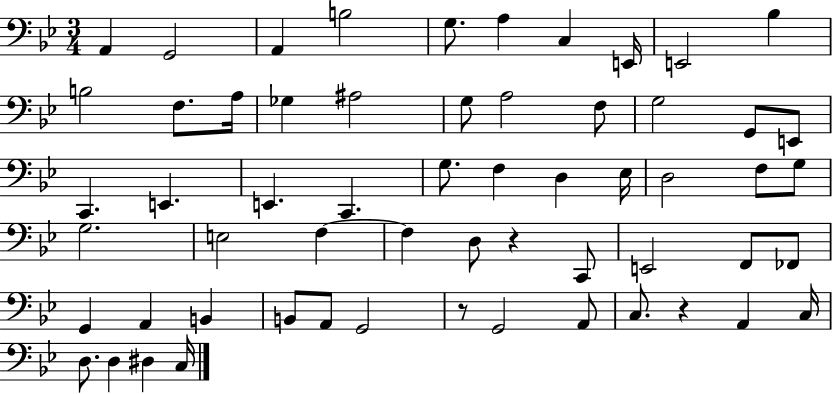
A2/q G2/h A2/q B3/h G3/e. A3/q C3/q E2/s E2/h Bb3/q B3/h F3/e. A3/s Gb3/q A#3/h G3/e A3/h F3/e G3/h G2/e E2/e C2/q. E2/q. E2/q. C2/q. G3/e. F3/q D3/q Eb3/s D3/h F3/e G3/e G3/h. E3/h F3/q F3/q D3/e R/q C2/e E2/h F2/e Fb2/e G2/q A2/q B2/q B2/e A2/e G2/h R/e G2/h A2/e C3/e. R/q A2/q C3/s D3/e. D3/q D#3/q C3/s